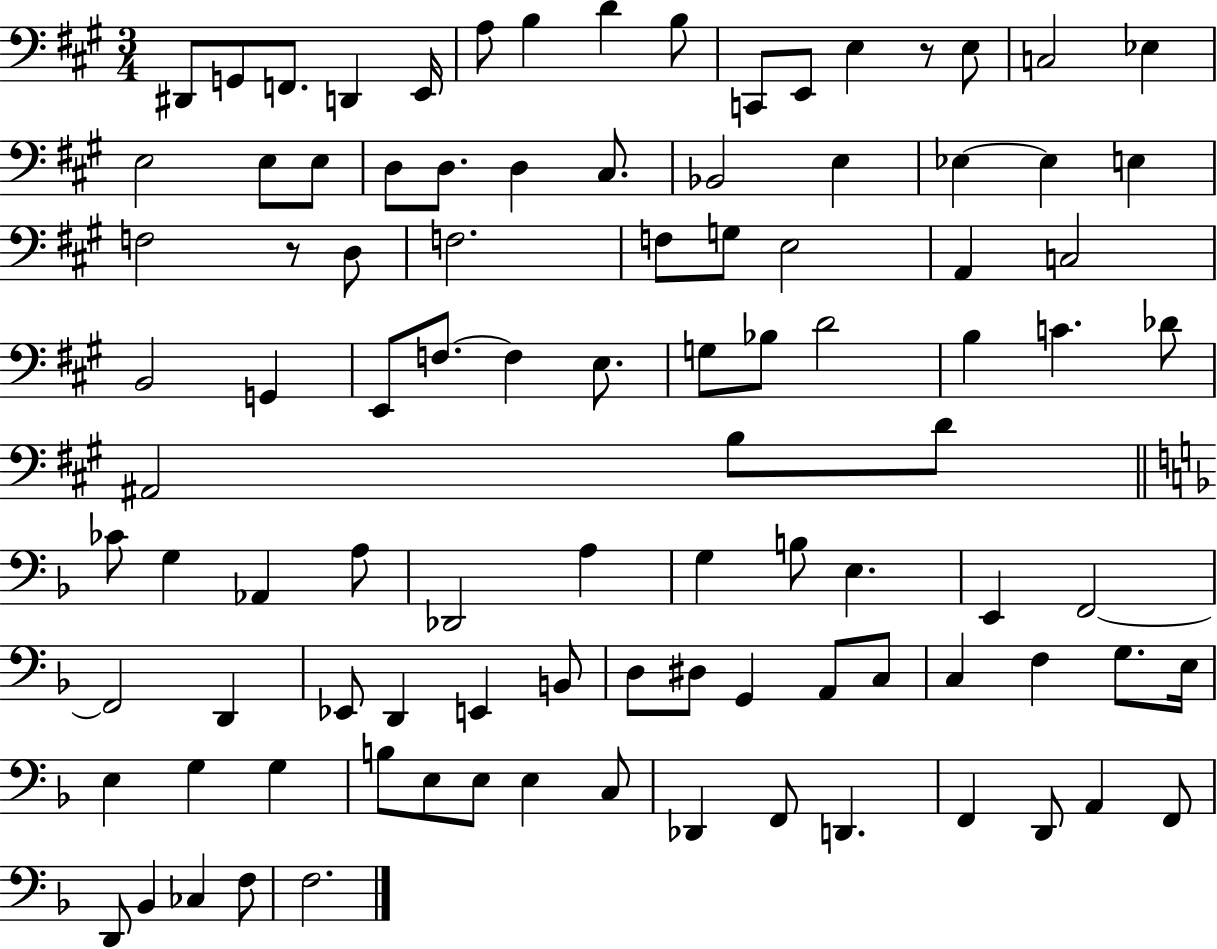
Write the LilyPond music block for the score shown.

{
  \clef bass
  \numericTimeSignature
  \time 3/4
  \key a \major
  dis,8 g,8 f,8. d,4 e,16 | a8 b4 d'4 b8 | c,8 e,8 e4 r8 e8 | c2 ees4 | \break e2 e8 e8 | d8 d8. d4 cis8. | bes,2 e4 | ees4~ ees4 e4 | \break f2 r8 d8 | f2. | f8 g8 e2 | a,4 c2 | \break b,2 g,4 | e,8 f8.~ f4 e8. | g8 bes8 d'2 | b4 c'4. des'8 | \break ais,2 b8 d'8 | \bar "||" \break \key f \major ces'8 g4 aes,4 a8 | des,2 a4 | g4 b8 e4. | e,4 f,2~ | \break f,2 d,4 | ees,8 d,4 e,4 b,8 | d8 dis8 g,4 a,8 c8 | c4 f4 g8. e16 | \break e4 g4 g4 | b8 e8 e8 e4 c8 | des,4 f,8 d,4. | f,4 d,8 a,4 f,8 | \break d,8 bes,4 ces4 f8 | f2. | \bar "|."
}